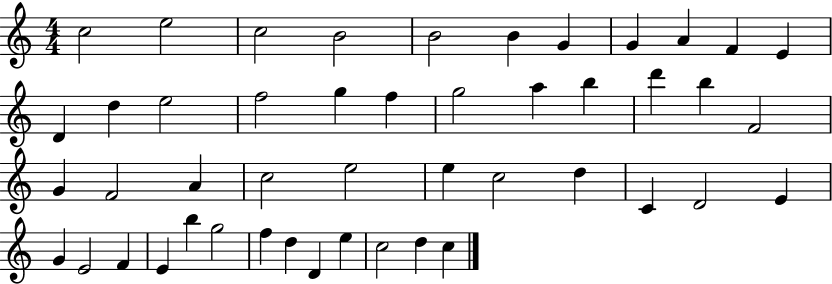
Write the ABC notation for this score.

X:1
T:
M:4/4
L:1/8
K:C
c4 e4 | c4 B4 | B4 B2 G2 | G2 A2 F2 E2 |
D2 d2 e4 | f4 g2 f2 | g4 a2 b2 | d'2 b2 F4 |
G2 F4 A2 | c4 e4 | e2 c4 d2 | C2 D4 E2 |
G2 E4 F2 | E2 b2 g4 | f2 d2 D2 e2 | c4 d2 c2 |]